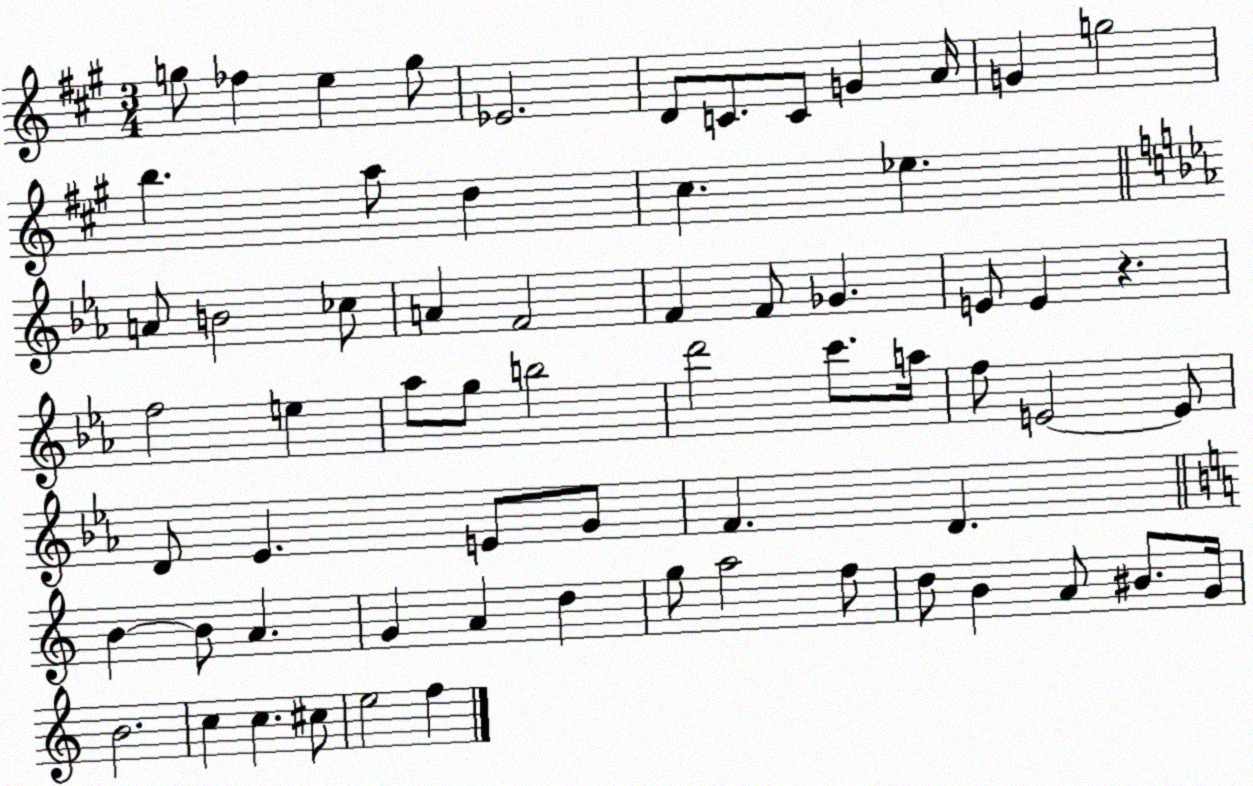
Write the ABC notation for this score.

X:1
T:
M:3/4
L:1/8
K:A
=g _f2 e2 =g | _E6 | D =C3/2 =C =G2 A/2 | =G2 =g4 |
b3 a d2 | c3 _e3 ||
K:Cm
=A =B4 _c | =A2 F4 | F2 F _G3 | =E =E2 z3 |
f4 =e2 | a g =b4 | d'4 c'3/2 =a/2 | f =E4- =E |
D E3 =E G | F3 D3 ||
K:Am
B2- B A3 | G2 A2 d2 | g a4 f | d B2 A ^B3/2 G/2 |
B6 | c2 c3 ^c | e4 f2 |]